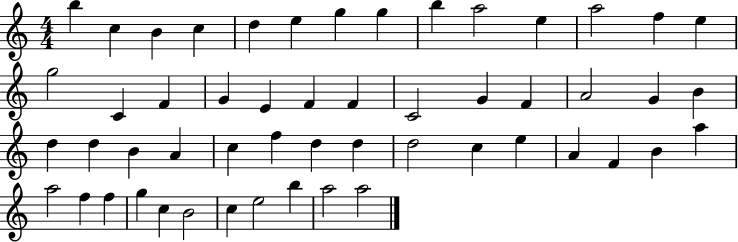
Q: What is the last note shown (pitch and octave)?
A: A5